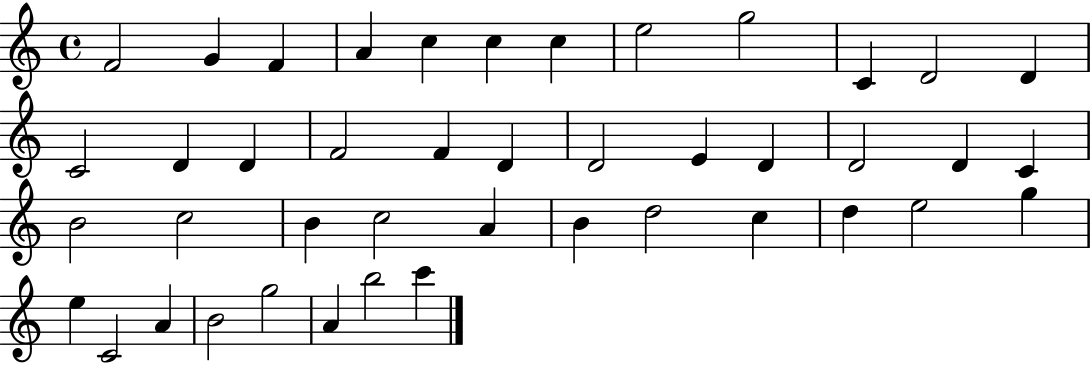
{
  \clef treble
  \time 4/4
  \defaultTimeSignature
  \key c \major
  f'2 g'4 f'4 | a'4 c''4 c''4 c''4 | e''2 g''2 | c'4 d'2 d'4 | \break c'2 d'4 d'4 | f'2 f'4 d'4 | d'2 e'4 d'4 | d'2 d'4 c'4 | \break b'2 c''2 | b'4 c''2 a'4 | b'4 d''2 c''4 | d''4 e''2 g''4 | \break e''4 c'2 a'4 | b'2 g''2 | a'4 b''2 c'''4 | \bar "|."
}